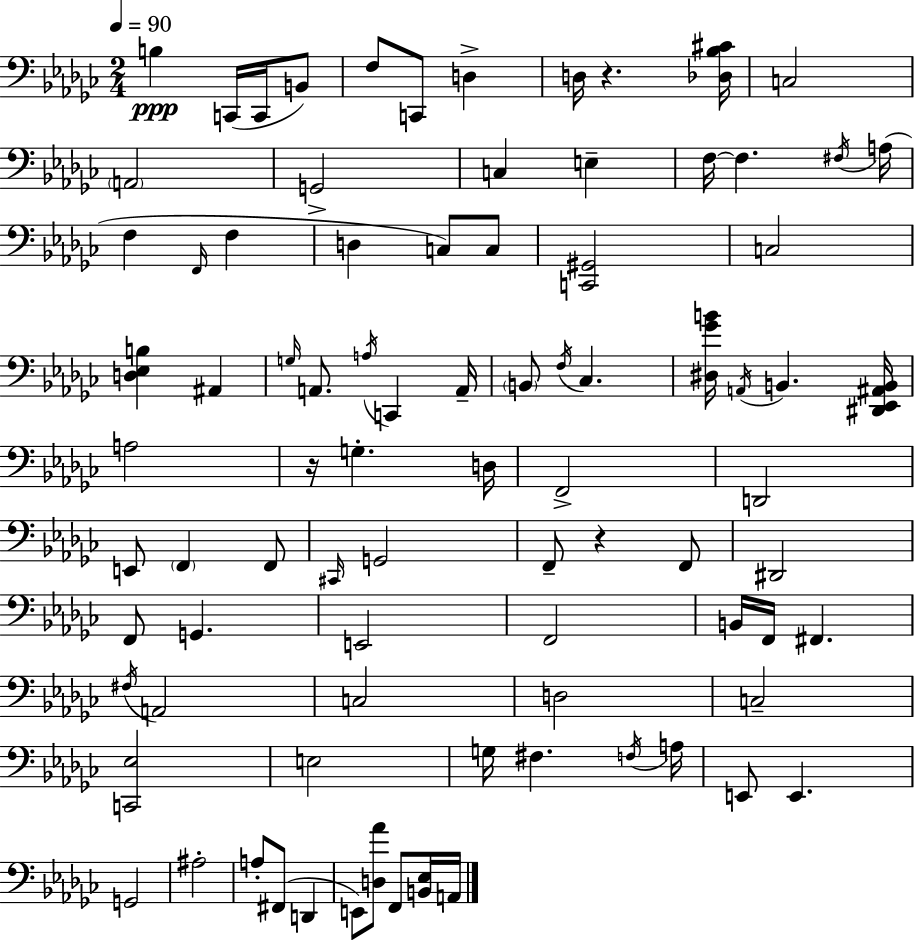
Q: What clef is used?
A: bass